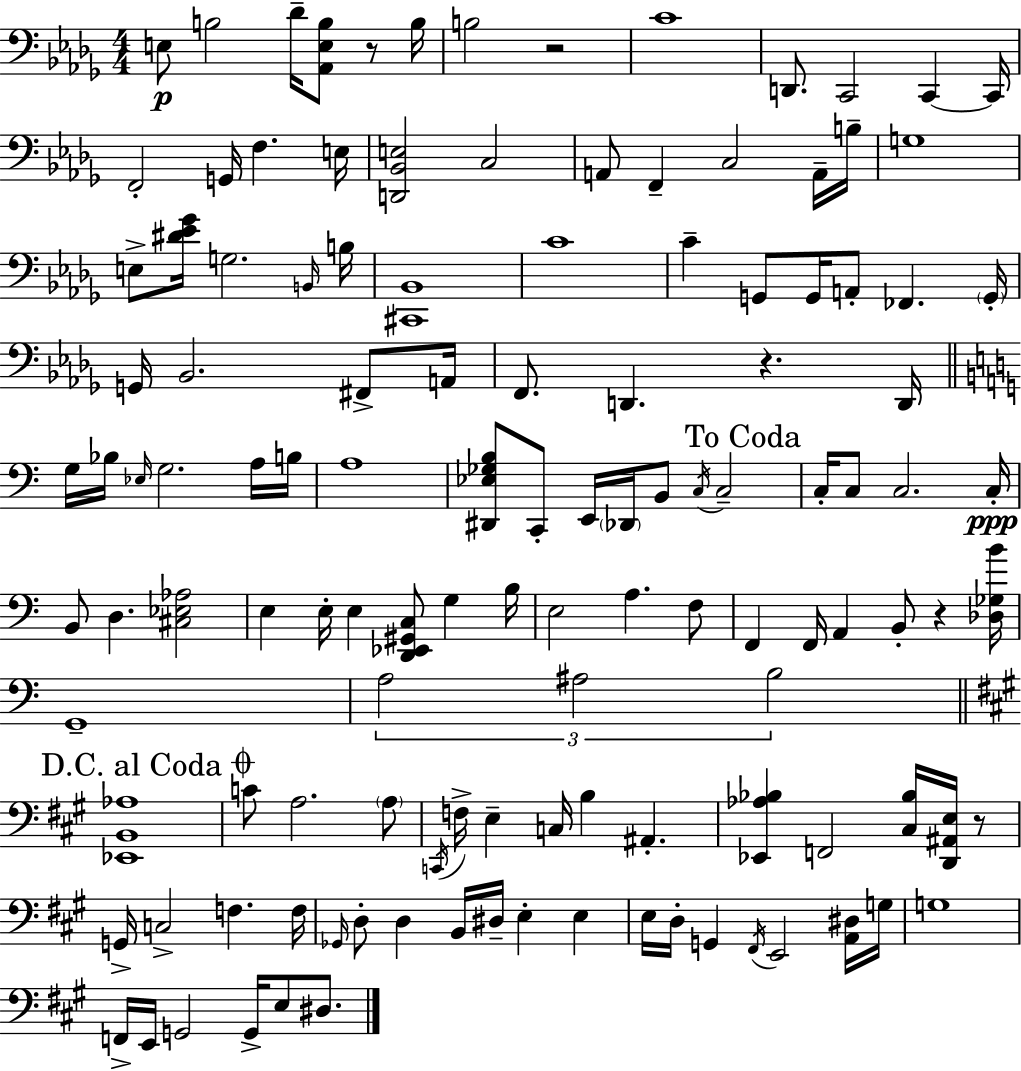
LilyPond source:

{
  \clef bass
  \numericTimeSignature
  \time 4/4
  \key bes \minor
  e8\p b2 des'16-- <aes, e b>8 r8 b16 | b2 r2 | c'1 | d,8. c,2 c,4~ c,16 | \break f,2-. g,16 f4. e16 | <d, bes, e>2 c2 | a,8 f,4-- c2 a,16-- b16-- | g1 | \break e8-> <dis' ees' ges'>16 g2. \grace { b,16 } b16 | <cis, bes,>1 | c'1 | c'4-- g,8 g,16 a,8-. fes,4. \parenthesize g,16-. | \break g,16 bes,2. fis,8-> a,16 | f,8. d,4. r4. d,16 | \bar "||" \break \key c \major g16 bes16 \grace { ees16 } g2. a16 b16 | a1 | <dis, ees ges b>8 c,8-. e,16 \parenthesize des,16 b,8 \acciaccatura { c16 } c2-- | \once \override Score.RehearsalMark.break-visibility = #begin-of-line-invisible \once \override Score.RehearsalMark.self-alignment-X = #RIGHT \mark "To Coda" c16-. c8 c2. c16-.\ppp | \break b,8 d4. <cis ees aes>2 | e4 e16-. e4 <d, ees, gis, c>8 g4 b16 | e2 a4. f8 | f,4 f,16 a,4 b,8-. r4 <des ges b'>16 | \break g,1-- | \tuplet 3/2 { a2 ais2 b2 } | \bar "||" \break \key a \major <ees, b, aes>1 | \once \override Score.RehearsalMark.break-visibility = #begin-of-line-invisible \once \override Score.RehearsalMark.self-alignment-X = #RIGHT \mark "D.C. al Coda" <>^\markup { \musicglyph "scripts.coda" } c'8 a2. \parenthesize a8 | \acciaccatura { c,16 } f16-> e4-- c16 b4 ais,4.-. | <ees, aes bes>4 f,2 <cis bes>16 <d, ais, e>16 r8 | \break g,16-> c2-> f4. f16 | \grace { ges,16 } d8-. d4 b,16 dis16-- e4-. e4 | e16 d16-. g,4 \acciaccatura { fis,16 } e,2 <a, dis>16 g16 | g1 | \break f,16-> e,16 g,2 g,16-> e8 dis8. | \bar "|."
}